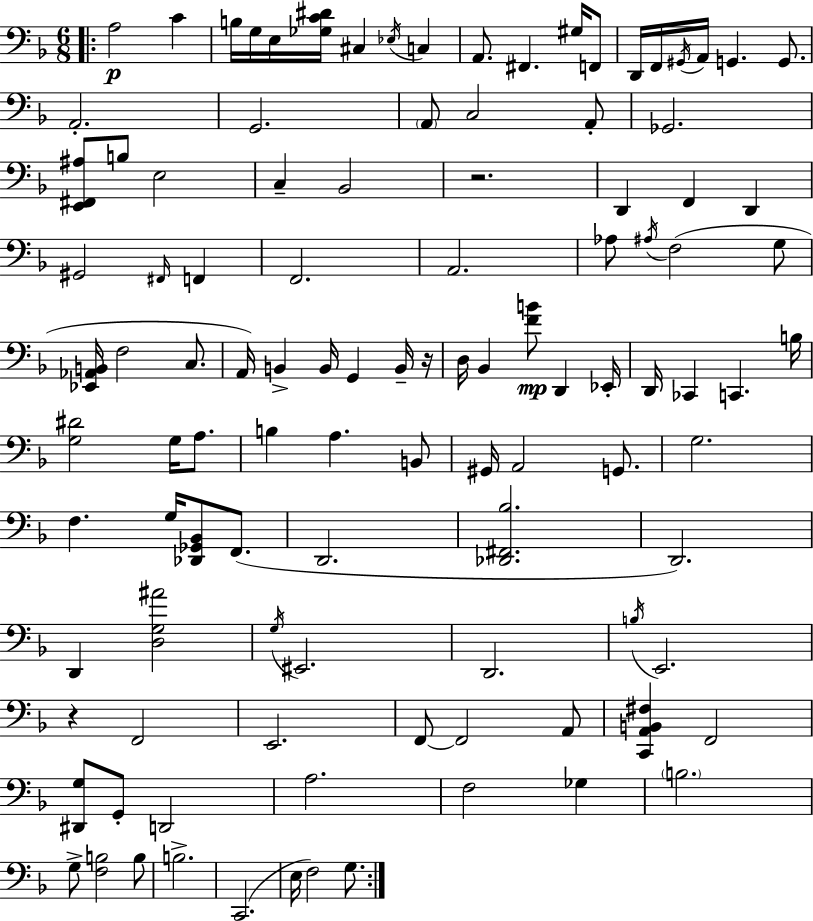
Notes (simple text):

A3/h C4/q B3/s G3/s E3/s [Gb3,C4,D#4]/s C#3/q {Eb3/s} C3/q A2/e. F#2/q. G#3/s F2/e D2/s F2/s {G#2/s} A2/s G2/q. G2/e. A2/h. G2/h. A2/e C3/h A2/e Gb2/h. [E2,F#2,A#3]/e B3/e E3/h C3/q Bb2/h R/h. D2/q F2/q D2/q G#2/h {F#2/s} F2/q F2/h. A2/h. Ab3/e {A#3/s} F3/h G3/e [Eb2,Ab2,B2]/s F3/h C3/e. A2/s B2/q B2/s G2/q B2/s R/s D3/s Bb2/q [F4,B4]/e D2/q Eb2/s D2/s Cb2/q C2/q. B3/s [G3,D#4]/h G3/s A3/e. B3/q A3/q. B2/e G#2/s A2/h G2/e. G3/h. F3/q. G3/s [Db2,Gb2,Bb2]/e F2/e. D2/h. [Db2,F#2,Bb3]/h. D2/h. D2/q [D3,G3,A#4]/h {G3/s} E#2/h. D2/h. {B3/s} E2/h. R/q F2/h E2/h. F2/e F2/h A2/e [C2,A2,B2,F#3]/q F2/h [D#2,G3]/e G2/e D2/h A3/h. F3/h Gb3/q B3/h. G3/e [F3,B3]/h B3/e B3/h. C2/h. E3/s F3/h G3/e.